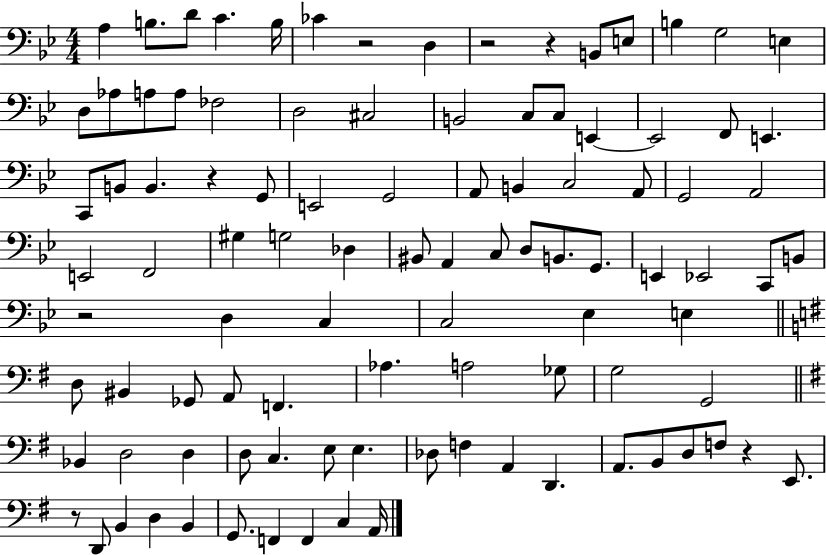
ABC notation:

X:1
T:
M:4/4
L:1/8
K:Bb clef=bass
A,2 =B,3/2 D C3 =B,/2 | _C2 z4 D,2 | z4 z2 =B,, =E, | =B,2 G,4 =E,2 |
D, _A, =A, =A, _F,4 | D,4 ^C,4 | =B,,4 C, C, =E,,2- | =E,,4 F,, =E,,3 |
C,, =B,, =B,,3 z2 G,, | =E,,4 G,,4 | A,, =B,,2 C,4 A,, | G,,4 A,,4 |
=E,,4 F,,4 | ^G,2 =G,4 _D,2 | ^B,, A,,2 C, D, =B,,3/2 G,,3/2 | =E,,2 _E,,4 C,, =B,, |
z4 D,2 C,2 | C,4 E,2 =E,2 ||
K:G clef=bass
D, ^B,,2 _G,, A,, =F,,3 | _A,3 =A,4 _G, | G,4 G,,4 ||
K:G clef=bass
_B,,2 D,4 D,2 | D, C,3 E, E,3 | _D, =F,2 A,,2 =D,,3 | A,,3/2 B,, D, =F, z2 E,,3/2 |
z D,, B,,2 D,2 B,,2 | G,,3/2 =F,,2 =F,,2 C,2 A,,/2 |]